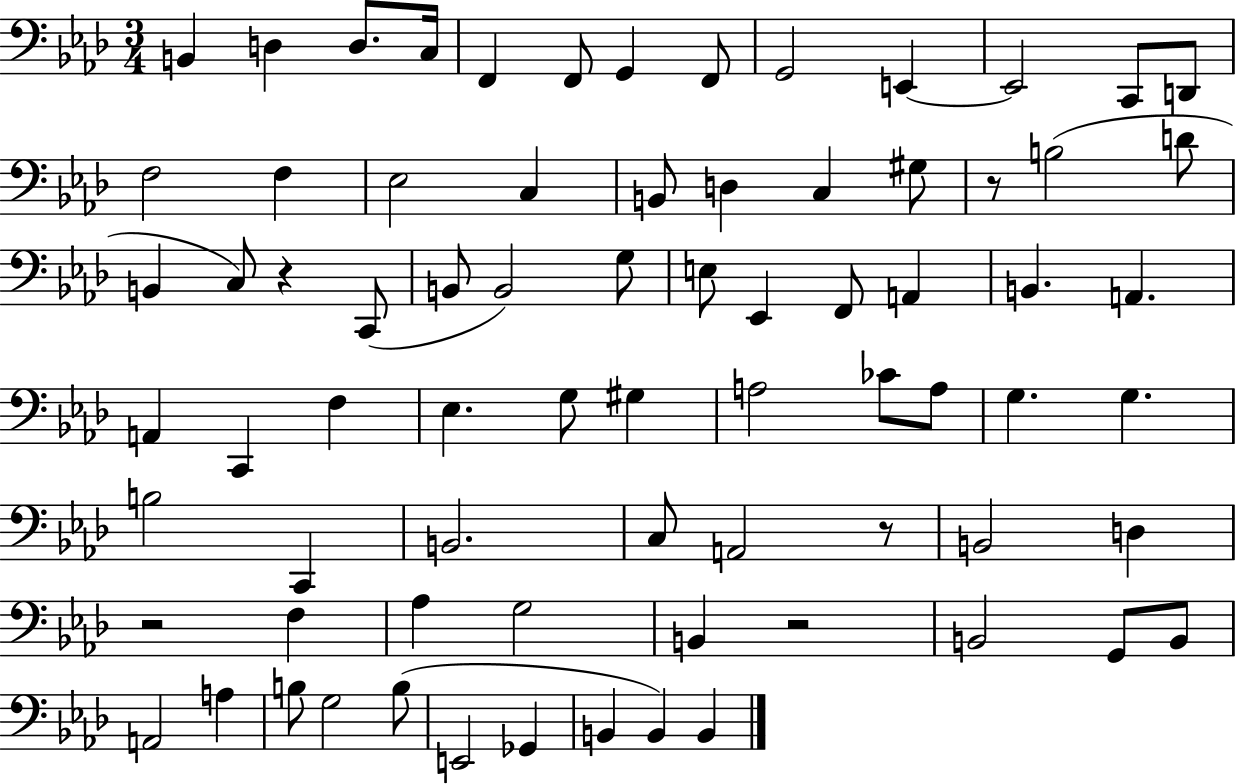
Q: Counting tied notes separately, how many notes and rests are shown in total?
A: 75